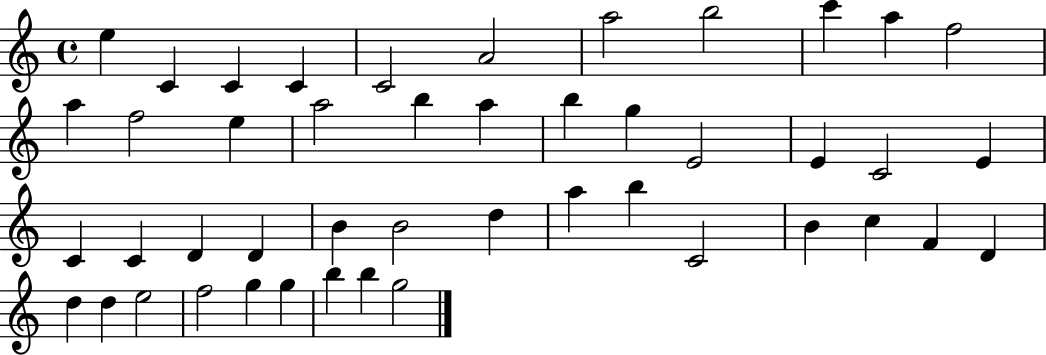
E5/q C4/q C4/q C4/q C4/h A4/h A5/h B5/h C6/q A5/q F5/h A5/q F5/h E5/q A5/h B5/q A5/q B5/q G5/q E4/h E4/q C4/h E4/q C4/q C4/q D4/q D4/q B4/q B4/h D5/q A5/q B5/q C4/h B4/q C5/q F4/q D4/q D5/q D5/q E5/h F5/h G5/q G5/q B5/q B5/q G5/h